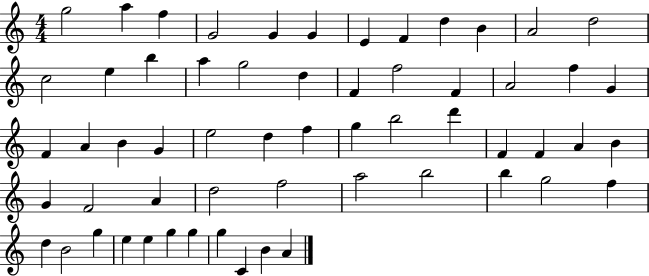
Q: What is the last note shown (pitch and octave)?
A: A4